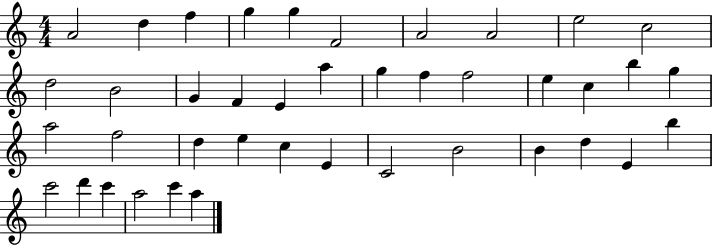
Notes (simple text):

A4/h D5/q F5/q G5/q G5/q F4/h A4/h A4/h E5/h C5/h D5/h B4/h G4/q F4/q E4/q A5/q G5/q F5/q F5/h E5/q C5/q B5/q G5/q A5/h F5/h D5/q E5/q C5/q E4/q C4/h B4/h B4/q D5/q E4/q B5/q C6/h D6/q C6/q A5/h C6/q A5/q